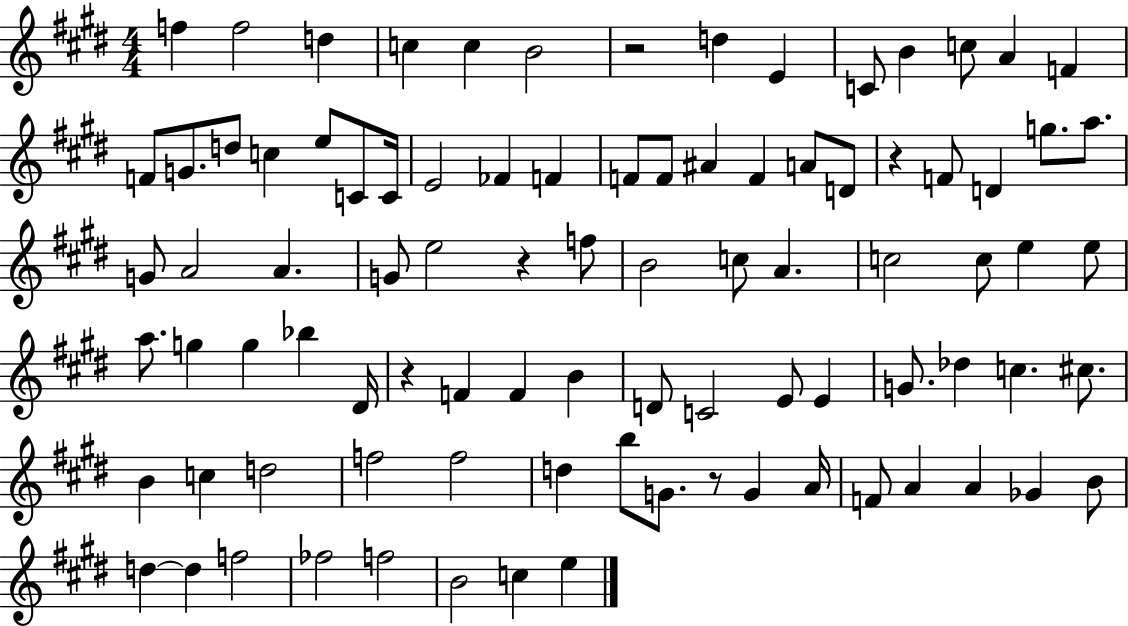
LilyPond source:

{
  \clef treble
  \numericTimeSignature
  \time 4/4
  \key e \major
  f''4 f''2 d''4 | c''4 c''4 b'2 | r2 d''4 e'4 | c'8 b'4 c''8 a'4 f'4 | \break f'8 g'8. d''8 c''4 e''8 c'8 c'16 | e'2 fes'4 f'4 | f'8 f'8 ais'4 f'4 a'8 d'8 | r4 f'8 d'4 g''8. a''8. | \break g'8 a'2 a'4. | g'8 e''2 r4 f''8 | b'2 c''8 a'4. | c''2 c''8 e''4 e''8 | \break a''8. g''4 g''4 bes''4 dis'16 | r4 f'4 f'4 b'4 | d'8 c'2 e'8 e'4 | g'8. des''4 c''4. cis''8. | \break b'4 c''4 d''2 | f''2 f''2 | d''4 b''8 g'8. r8 g'4 a'16 | f'8 a'4 a'4 ges'4 b'8 | \break d''4~ d''4 f''2 | fes''2 f''2 | b'2 c''4 e''4 | \bar "|."
}